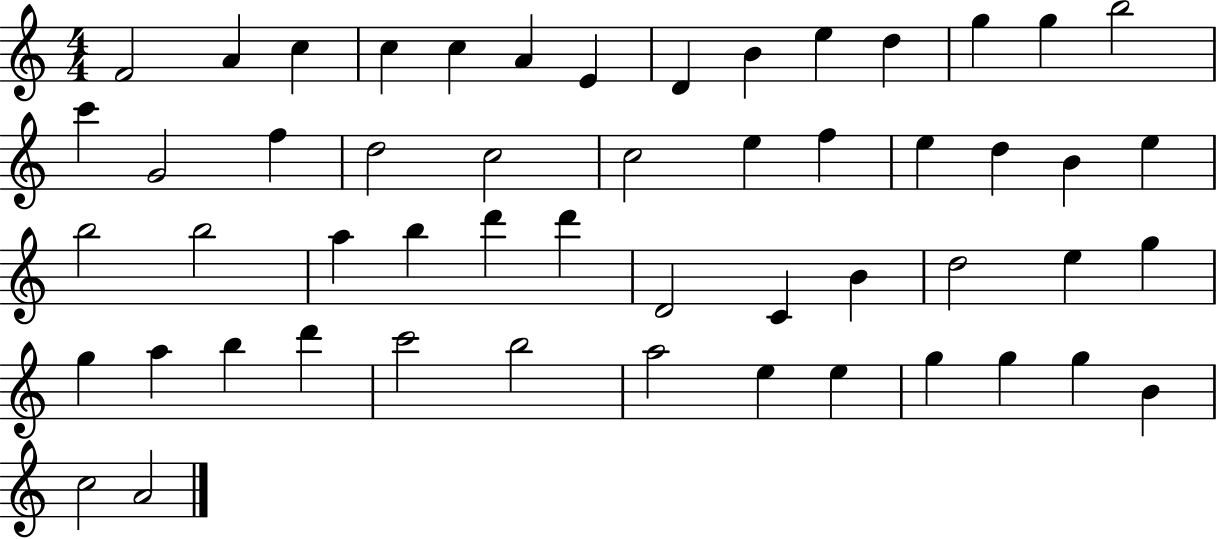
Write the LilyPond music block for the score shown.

{
  \clef treble
  \numericTimeSignature
  \time 4/4
  \key c \major
  f'2 a'4 c''4 | c''4 c''4 a'4 e'4 | d'4 b'4 e''4 d''4 | g''4 g''4 b''2 | \break c'''4 g'2 f''4 | d''2 c''2 | c''2 e''4 f''4 | e''4 d''4 b'4 e''4 | \break b''2 b''2 | a''4 b''4 d'''4 d'''4 | d'2 c'4 b'4 | d''2 e''4 g''4 | \break g''4 a''4 b''4 d'''4 | c'''2 b''2 | a''2 e''4 e''4 | g''4 g''4 g''4 b'4 | \break c''2 a'2 | \bar "|."
}